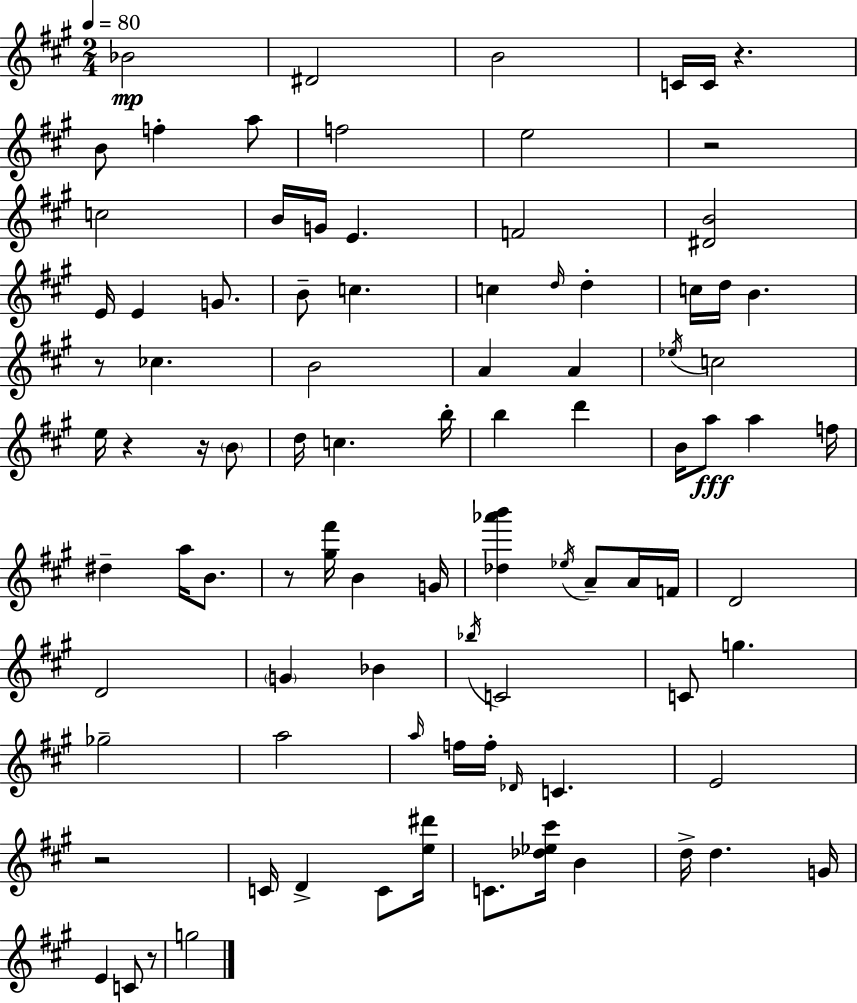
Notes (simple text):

Bb4/h D#4/h B4/h C4/s C4/s R/q. B4/e F5/q A5/e F5/h E5/h R/h C5/h B4/s G4/s E4/q. F4/h [D#4,B4]/h E4/s E4/q G4/e. B4/e C5/q. C5/q {D5/s} D5/q C5/s D5/s B4/q. R/e Cb5/q. B4/h A4/q A4/q {Eb5/s} C5/h E5/s R/q R/s B4/e D5/s C5/q. B5/s B5/q D6/q B4/s A5/e A5/q F5/s D#5/q A5/s B4/e. R/e [G#5,F#6]/s B4/q G4/s [Db5,Ab6,B6]/q {Eb5/s} A4/e A4/s F4/s D4/h D4/h G4/q Bb4/q {Bb5/s} C4/h C4/e G5/q. Gb5/h A5/h {A5/s} F5/s F5/s {Db4/s} C4/q. E4/h R/h C4/s D4/q C4/e [E5,D#6]/s C4/e. [Db5,Eb5,C#6]/s B4/q D5/s D5/q. G4/s E4/q C4/e R/e G5/h